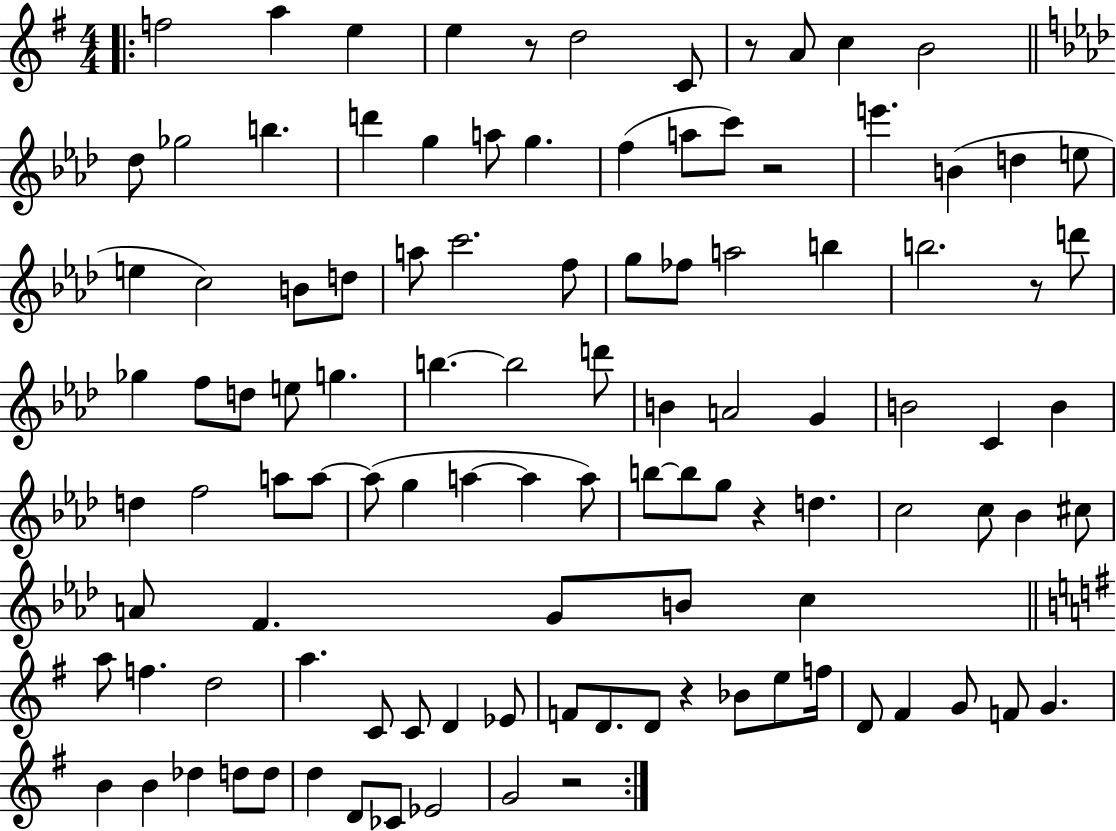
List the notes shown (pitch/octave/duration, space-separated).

F5/h A5/q E5/q E5/q R/e D5/h C4/e R/e A4/e C5/q B4/h Db5/e Gb5/h B5/q. D6/q G5/q A5/e G5/q. F5/q A5/e C6/e R/h E6/q. B4/q D5/q E5/e E5/q C5/h B4/e D5/e A5/e C6/h. F5/e G5/e Fb5/e A5/h B5/q B5/h. R/e D6/e Gb5/q F5/e D5/e E5/e G5/q. B5/q. B5/h D6/e B4/q A4/h G4/q B4/h C4/q B4/q D5/q F5/h A5/e A5/e A5/e G5/q A5/q A5/q A5/e B5/e B5/e G5/e R/q D5/q. C5/h C5/e Bb4/q C#5/e A4/e F4/q. G4/e B4/e C5/q A5/e F5/q. D5/h A5/q. C4/e C4/e D4/q Eb4/e F4/e D4/e. D4/e R/q Bb4/e E5/e F5/s D4/e F#4/q G4/e F4/e G4/q. B4/q B4/q Db5/q D5/e D5/e D5/q D4/e Cb4/e Eb4/h G4/h R/h